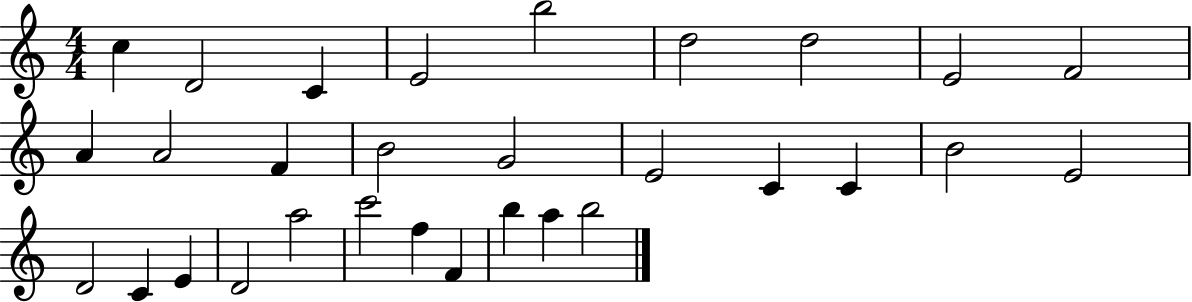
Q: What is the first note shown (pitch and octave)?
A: C5